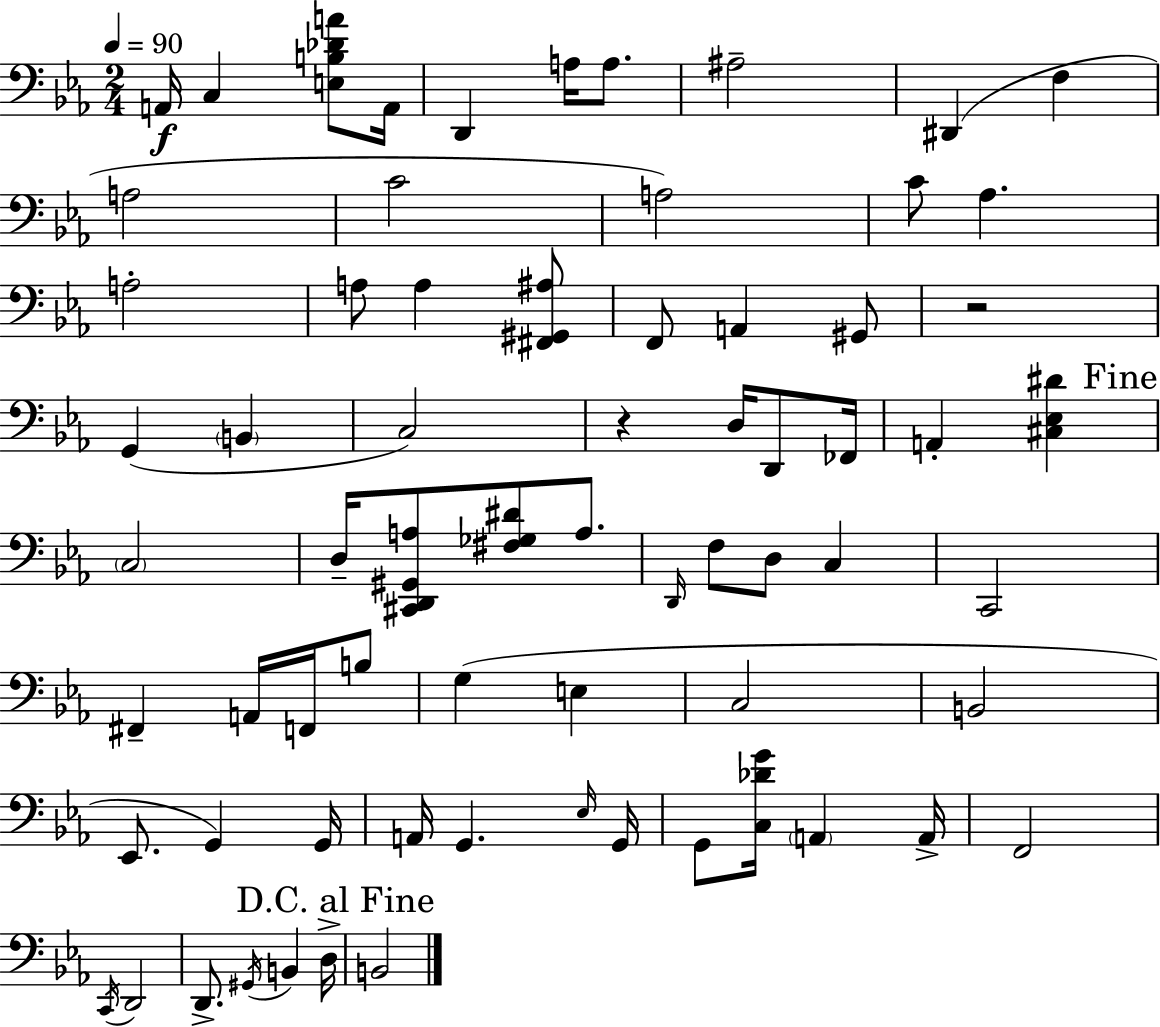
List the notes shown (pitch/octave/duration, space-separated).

A2/s C3/q [E3,B3,Db4,A4]/e A2/s D2/q A3/s A3/e. A#3/h D#2/q F3/q A3/h C4/h A3/h C4/e Ab3/q. A3/h A3/e A3/q [F#2,G#2,A#3]/e F2/e A2/q G#2/e R/h G2/q B2/q C3/h R/q D3/s D2/e Fb2/s A2/q [C#3,Eb3,D#4]/q C3/h D3/s [C#2,D2,G#2,A3]/e [F#3,Gb3,D#4]/e A3/e. {D2/s} F3/e D3/e C3/q C2/h F#2/q A2/s F2/s B3/e G3/q E3/q C3/h B2/h Eb2/e. G2/q G2/s A2/s G2/q. {Eb3/s} G2/s G2/e [C3,Db4,G4]/s A2/q A2/s F2/h {C2/s} D2/h D2/e. {G#2/s} B2/q D3/s B2/h